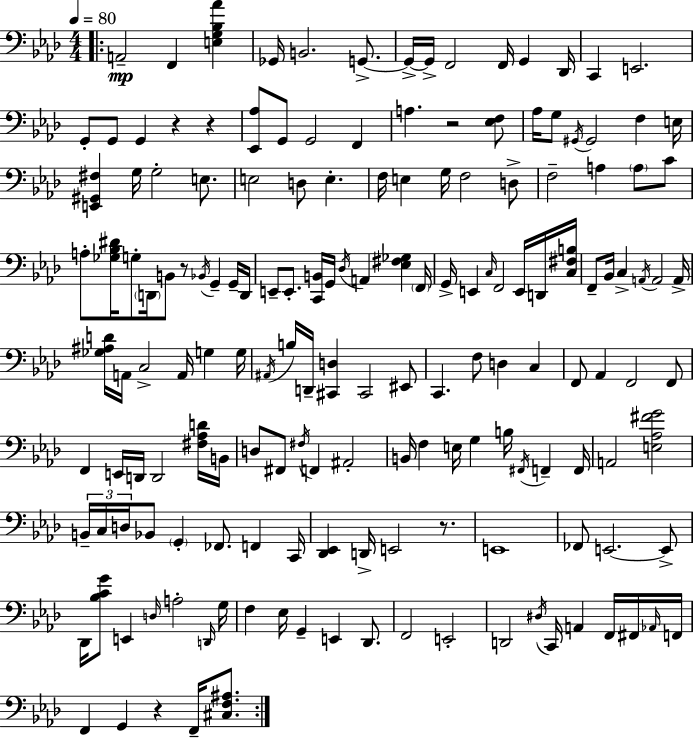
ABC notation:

X:1
T:
M:4/4
L:1/8
Q:1/4=80
K:Ab clef=bass
|: !mp!!tenuto!=A,,4 F,,2 [=E,G,B,_A]2 | _G,,/2 =B,,6 !accent!=G,,3/2- | !accent!G,,/2- !accent!G,,/2 F,,4 F,,/2 G,,2 D,,/2 | C,,2 =E,,6 |
.G,, G,, G,,2 z2 z2 | [E,,A,] G,, G,,4 F,,2 | =A,3 z4 [E,F,] | A,/2 G, {/^G,,/2} ^G,,4 F,2 =E,/2 |
[=E,,^G,,^F,]2 =G,/2 .=G,4 =E,3/2 | =E,4 =D, .=E,3 | F,/2 =E,2 G,/2 F,4 !accent!=D, | !tenuto!F,4 =A,2 =A, C |
.=A, [_G,B,^D]/2 .=G, =D,,/2 =B,, z {/_B,,/2} !tenuto!=G,,2 !tenuto!=G,,/2 =D,,/2 | !tenuto!=E,, .=E,,3/2 [C,,=B,,]/2 G,,/2 {/D,/2} =A,,2 [_E,^F,_G,]2 =F,,/2 | !accent!G,,/2 =E,,2 {C,/2} F,,4 =E,,/2 =D,,/2 [C,^F,=B,]/2 | !tenuto!F,, B,,/2 !accent!C,2 {/=A,,/2} =A,,4 !accent!=A,,/2 |
[_G,^A,=D]/2 =A,,/2 !accent!C,4 =A,,/2 =G,2 =G,/2 | {/^A,,/2} =B,/2 !tenuto!=D,,/2 [^C,,=D,]2 ^C,,4 ^E,, | C,,3 F, =D,2 C,2 | F,, A,,2 F,,4 F,, |
F,,2 =E,,/2 =D,,/2 =D,,4 [^F,A,=D]/2 =B,,/2 | =D, ^F,, {/^F,/2} =F,,2 .^A,,4 | =B,,/2 F,2 =E,/2 G,2 =B,/2 {/^F,,/2} !tenuto!=F,,2 =F,,/2 | =A,,4 [=E,_A,^FG]4 |
(3!tenuto!=B,,/2 C,/2 =D,/2 _B,, .G,,2 _F,,3/2 =F,,2 C,,/2 | [D,,E,,]2 !accent!=D,,/2 =E,,4 z3/2 | =E,,8 | _F,, =E,,6- !accent!=E,, |
D,,/2 [B,CG] =E,,2 {=D,/2} .=A,4 {=D,,/2} G,/2 | F,2 E,/2 !tenuto!G,,2 =E,,2 D,,3/2 | F,,4 .=E,,4 | =D,,4 {/^D,/2} C,,/2 =A,,2 F,,/2 ^F,,/2 {_A,,/2} =F,,/2 |
F,,2 G,,2 z2 !tenuto!F,,/2 [^C,F,^A,]3/2 :|